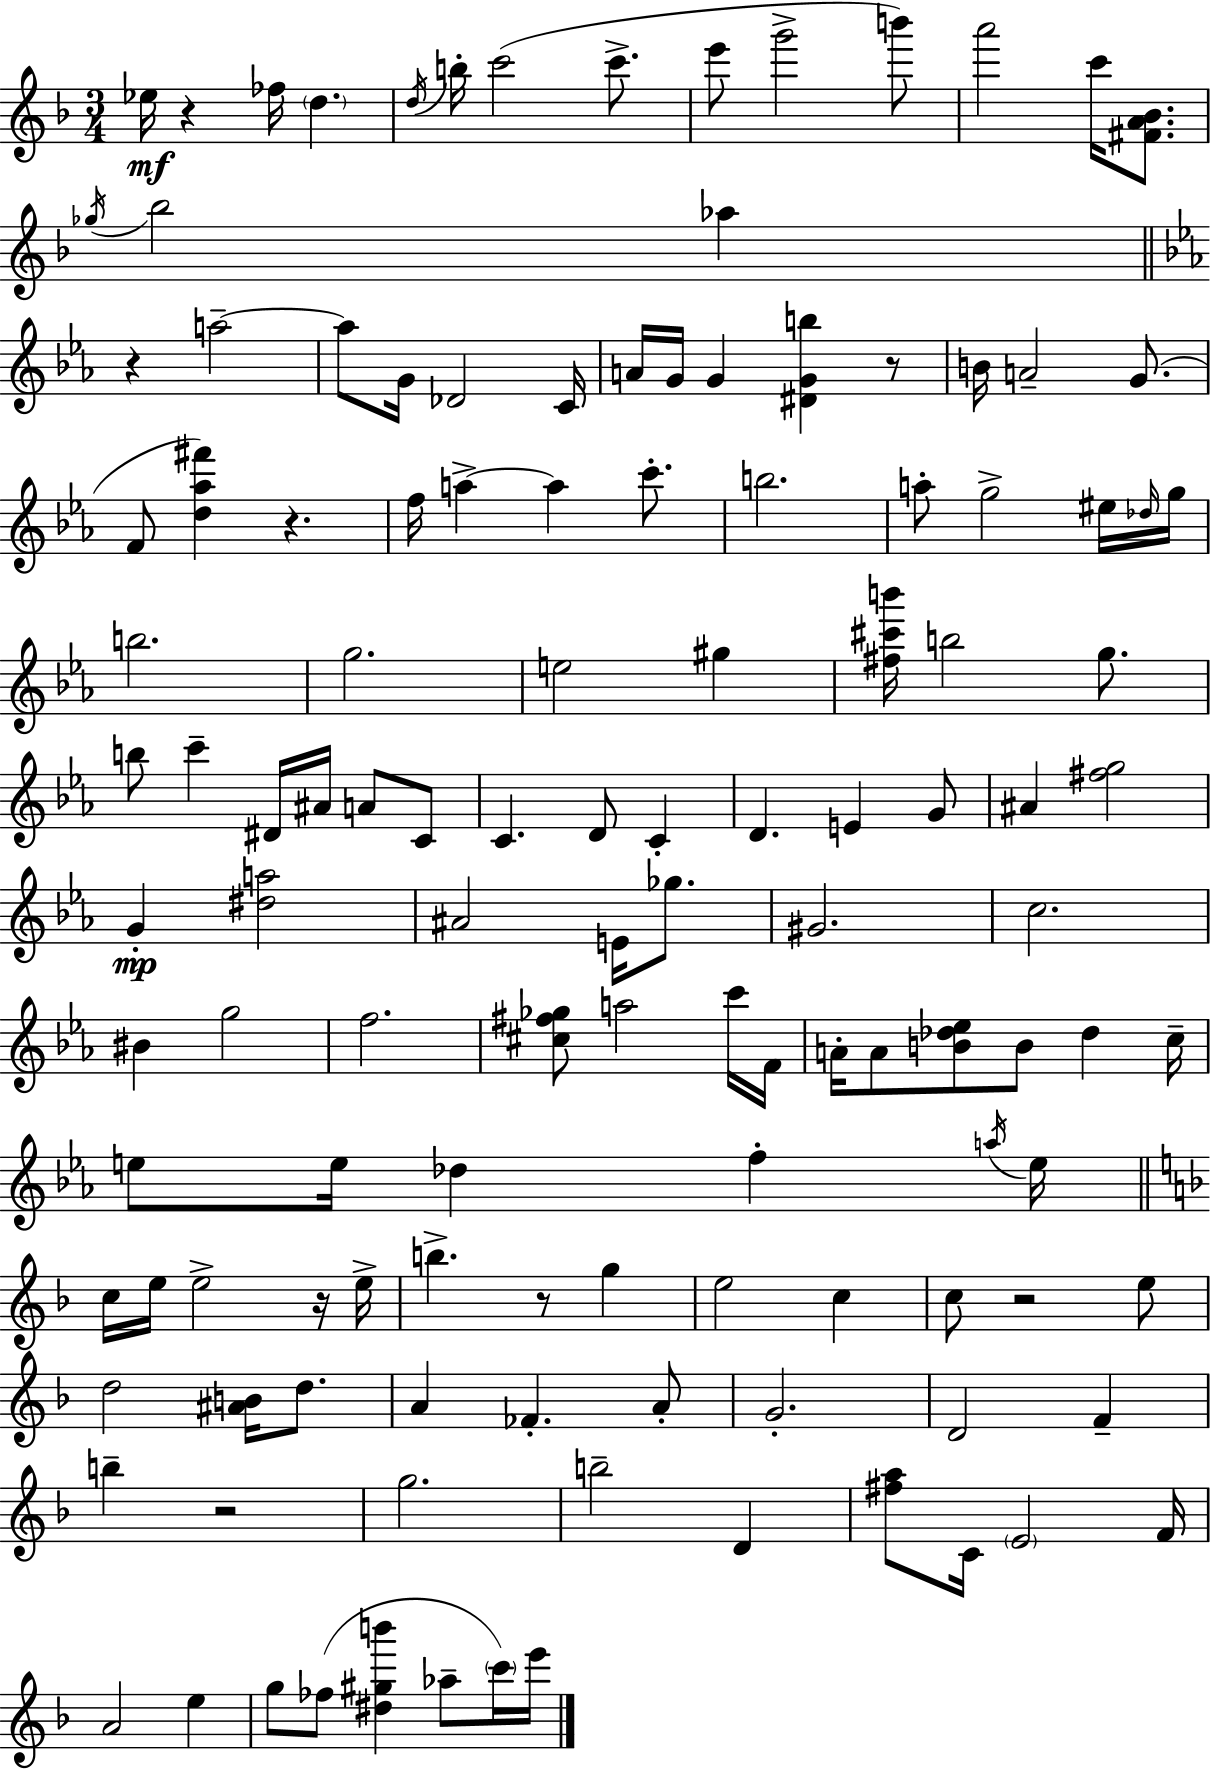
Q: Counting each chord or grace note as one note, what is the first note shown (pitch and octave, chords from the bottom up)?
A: Eb5